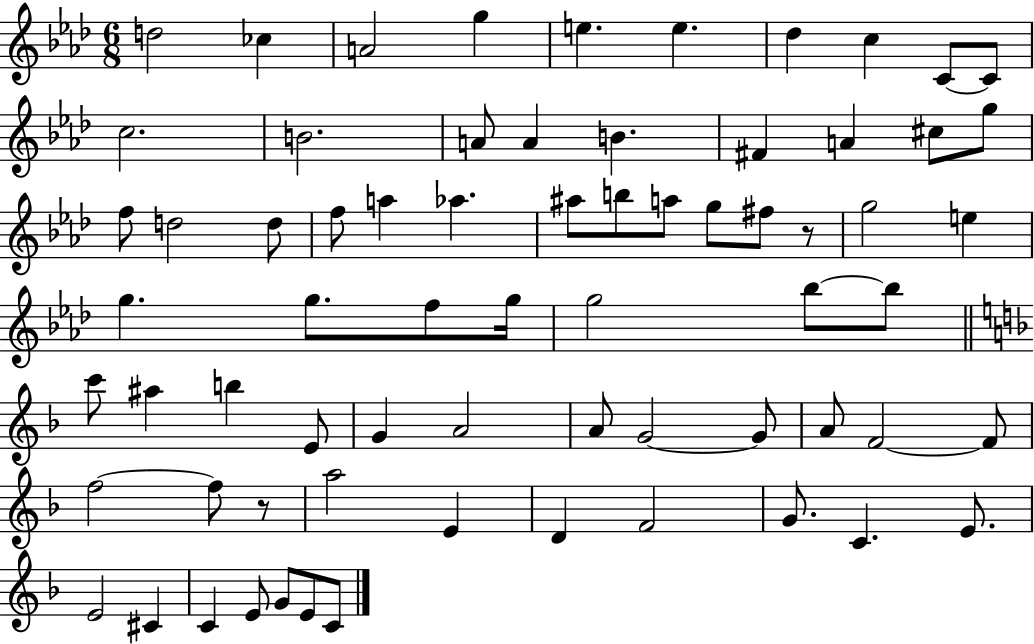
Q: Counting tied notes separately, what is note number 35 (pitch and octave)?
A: F5